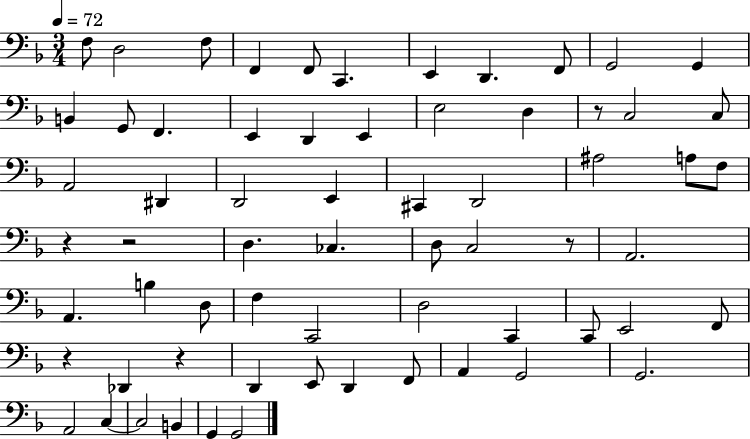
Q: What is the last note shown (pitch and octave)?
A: G2